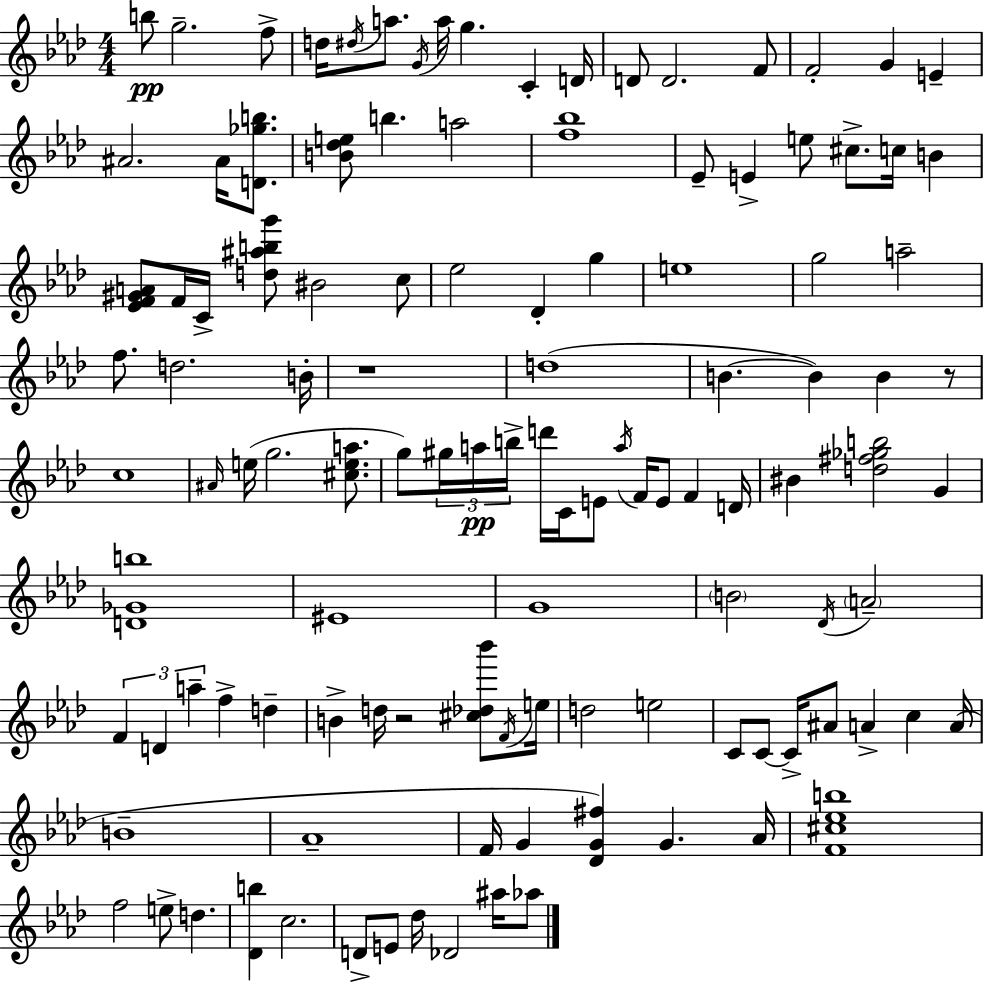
B5/e G5/h. F5/e D5/s {D#5/s} A5/e. {G4/s} A5/s G5/q. C4/q D4/s D4/e D4/h. F4/e F4/h G4/q E4/q A#4/h. A#4/s [D4,Gb5,B5]/e. [B4,Db5,E5]/e B5/q. A5/h [F5,Bb5]/w Eb4/e E4/q E5/e C#5/e. C5/s B4/q [Eb4,F4,G#4,A4]/e F4/s C4/s [D5,A#5,B5,G6]/e B#4/h C5/e Eb5/h Db4/q G5/q E5/w G5/h A5/h F5/e. D5/h. B4/s R/w D5/w B4/q. B4/q B4/q R/e C5/w {A#4/s} E5/s G5/h. [C#5,E5,A5]/e. G5/e 3(G#5/s A5/s B5/s) D6/s C4/s E4/e {A5/s} F4/s E4/e F4/q D4/s B#4/q [D5,F#5,Gb5,B5]/h G4/q [D4,Gb4,B5]/w E#4/w G4/w B4/h {Db4/s} A4/h 3(F4/q D4/q A5/q) F5/q D5/q B4/q D5/s R/h [C#5,Db5,Bb6]/e {F4/s} E5/s D5/h E5/h C4/e C4/e C4/s A#4/e A4/q C5/q A4/s B4/w Ab4/w F4/s G4/q [Db4,G4,F#5]/q G4/q. Ab4/s [F4,C#5,Eb5,B5]/w F5/h E5/e D5/q. [Db4,B5]/q C5/h. D4/e E4/e Db5/s Db4/h A#5/s Ab5/e